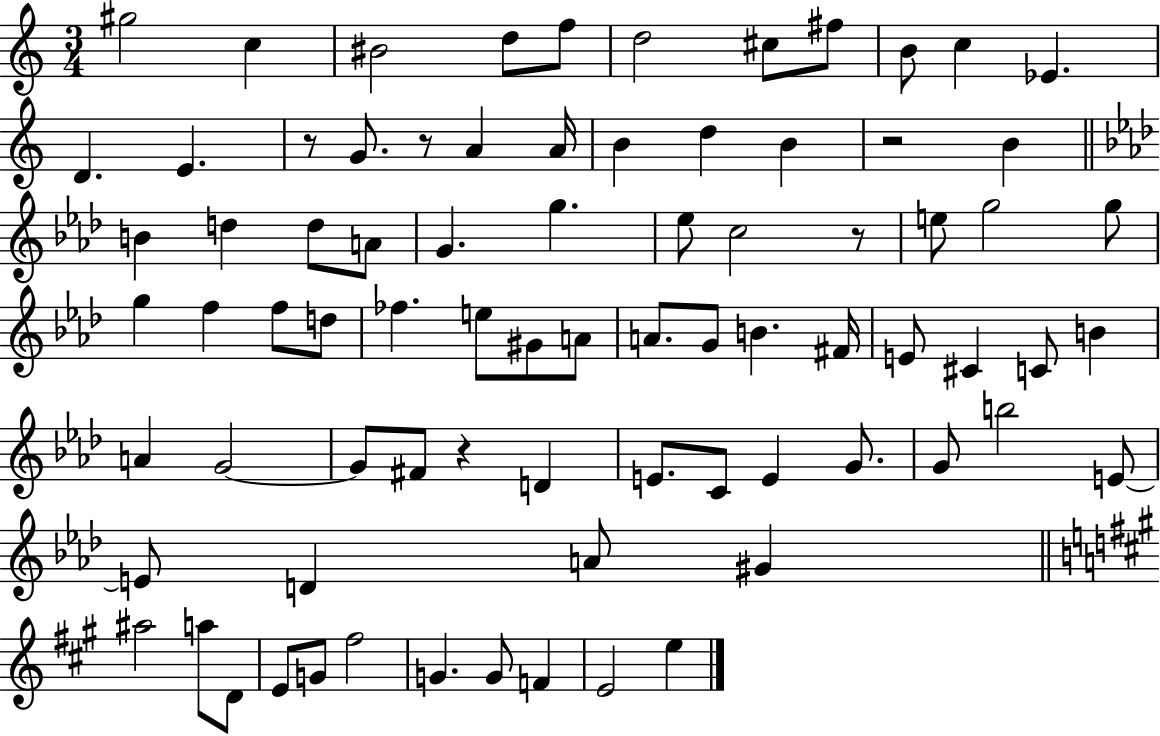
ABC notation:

X:1
T:
M:3/4
L:1/8
K:C
^g4 c2 | ^B4 d f | d4 ^c ^f | B c2 _E3 |
D3 E3 | z G3/2 z A2 A/2 | B2 d2 B2 | z4 B2 ||
K:Ab
=B2 =d2 =d =A | G3 g3 | e c4 z | =e g4 g |
g2 f2 f =d | _f3 =e ^G =A | =A3/2 G =B3 ^F/2 | =E ^C2 =C =B2 |
=A2 G4- | G ^F z2 =D2 | =E3/2 C =E2 G3/2 | G =b4 =E- |
=E =D2 =A ^G2 ||
K:A
^a4 =a D | E =G f4 | =G3 =G =F2 | E4 e2 |]